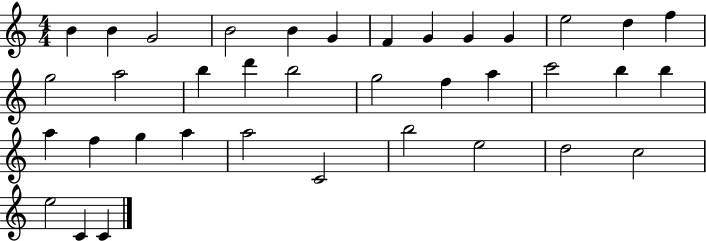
X:1
T:
M:4/4
L:1/8
K:C
B2 B2 G4 | B4 B2 G2 | F2 G2 G2 G2 | e4 d2 f2 |
g4 a4 | b2 d'2 b4 | g4 f2 a2 | c'4 b2 b2 |
a2 f2 g2 a2 | a4 C4 | b4 e4 | d4 c4 |
e4 C2 C2 |]